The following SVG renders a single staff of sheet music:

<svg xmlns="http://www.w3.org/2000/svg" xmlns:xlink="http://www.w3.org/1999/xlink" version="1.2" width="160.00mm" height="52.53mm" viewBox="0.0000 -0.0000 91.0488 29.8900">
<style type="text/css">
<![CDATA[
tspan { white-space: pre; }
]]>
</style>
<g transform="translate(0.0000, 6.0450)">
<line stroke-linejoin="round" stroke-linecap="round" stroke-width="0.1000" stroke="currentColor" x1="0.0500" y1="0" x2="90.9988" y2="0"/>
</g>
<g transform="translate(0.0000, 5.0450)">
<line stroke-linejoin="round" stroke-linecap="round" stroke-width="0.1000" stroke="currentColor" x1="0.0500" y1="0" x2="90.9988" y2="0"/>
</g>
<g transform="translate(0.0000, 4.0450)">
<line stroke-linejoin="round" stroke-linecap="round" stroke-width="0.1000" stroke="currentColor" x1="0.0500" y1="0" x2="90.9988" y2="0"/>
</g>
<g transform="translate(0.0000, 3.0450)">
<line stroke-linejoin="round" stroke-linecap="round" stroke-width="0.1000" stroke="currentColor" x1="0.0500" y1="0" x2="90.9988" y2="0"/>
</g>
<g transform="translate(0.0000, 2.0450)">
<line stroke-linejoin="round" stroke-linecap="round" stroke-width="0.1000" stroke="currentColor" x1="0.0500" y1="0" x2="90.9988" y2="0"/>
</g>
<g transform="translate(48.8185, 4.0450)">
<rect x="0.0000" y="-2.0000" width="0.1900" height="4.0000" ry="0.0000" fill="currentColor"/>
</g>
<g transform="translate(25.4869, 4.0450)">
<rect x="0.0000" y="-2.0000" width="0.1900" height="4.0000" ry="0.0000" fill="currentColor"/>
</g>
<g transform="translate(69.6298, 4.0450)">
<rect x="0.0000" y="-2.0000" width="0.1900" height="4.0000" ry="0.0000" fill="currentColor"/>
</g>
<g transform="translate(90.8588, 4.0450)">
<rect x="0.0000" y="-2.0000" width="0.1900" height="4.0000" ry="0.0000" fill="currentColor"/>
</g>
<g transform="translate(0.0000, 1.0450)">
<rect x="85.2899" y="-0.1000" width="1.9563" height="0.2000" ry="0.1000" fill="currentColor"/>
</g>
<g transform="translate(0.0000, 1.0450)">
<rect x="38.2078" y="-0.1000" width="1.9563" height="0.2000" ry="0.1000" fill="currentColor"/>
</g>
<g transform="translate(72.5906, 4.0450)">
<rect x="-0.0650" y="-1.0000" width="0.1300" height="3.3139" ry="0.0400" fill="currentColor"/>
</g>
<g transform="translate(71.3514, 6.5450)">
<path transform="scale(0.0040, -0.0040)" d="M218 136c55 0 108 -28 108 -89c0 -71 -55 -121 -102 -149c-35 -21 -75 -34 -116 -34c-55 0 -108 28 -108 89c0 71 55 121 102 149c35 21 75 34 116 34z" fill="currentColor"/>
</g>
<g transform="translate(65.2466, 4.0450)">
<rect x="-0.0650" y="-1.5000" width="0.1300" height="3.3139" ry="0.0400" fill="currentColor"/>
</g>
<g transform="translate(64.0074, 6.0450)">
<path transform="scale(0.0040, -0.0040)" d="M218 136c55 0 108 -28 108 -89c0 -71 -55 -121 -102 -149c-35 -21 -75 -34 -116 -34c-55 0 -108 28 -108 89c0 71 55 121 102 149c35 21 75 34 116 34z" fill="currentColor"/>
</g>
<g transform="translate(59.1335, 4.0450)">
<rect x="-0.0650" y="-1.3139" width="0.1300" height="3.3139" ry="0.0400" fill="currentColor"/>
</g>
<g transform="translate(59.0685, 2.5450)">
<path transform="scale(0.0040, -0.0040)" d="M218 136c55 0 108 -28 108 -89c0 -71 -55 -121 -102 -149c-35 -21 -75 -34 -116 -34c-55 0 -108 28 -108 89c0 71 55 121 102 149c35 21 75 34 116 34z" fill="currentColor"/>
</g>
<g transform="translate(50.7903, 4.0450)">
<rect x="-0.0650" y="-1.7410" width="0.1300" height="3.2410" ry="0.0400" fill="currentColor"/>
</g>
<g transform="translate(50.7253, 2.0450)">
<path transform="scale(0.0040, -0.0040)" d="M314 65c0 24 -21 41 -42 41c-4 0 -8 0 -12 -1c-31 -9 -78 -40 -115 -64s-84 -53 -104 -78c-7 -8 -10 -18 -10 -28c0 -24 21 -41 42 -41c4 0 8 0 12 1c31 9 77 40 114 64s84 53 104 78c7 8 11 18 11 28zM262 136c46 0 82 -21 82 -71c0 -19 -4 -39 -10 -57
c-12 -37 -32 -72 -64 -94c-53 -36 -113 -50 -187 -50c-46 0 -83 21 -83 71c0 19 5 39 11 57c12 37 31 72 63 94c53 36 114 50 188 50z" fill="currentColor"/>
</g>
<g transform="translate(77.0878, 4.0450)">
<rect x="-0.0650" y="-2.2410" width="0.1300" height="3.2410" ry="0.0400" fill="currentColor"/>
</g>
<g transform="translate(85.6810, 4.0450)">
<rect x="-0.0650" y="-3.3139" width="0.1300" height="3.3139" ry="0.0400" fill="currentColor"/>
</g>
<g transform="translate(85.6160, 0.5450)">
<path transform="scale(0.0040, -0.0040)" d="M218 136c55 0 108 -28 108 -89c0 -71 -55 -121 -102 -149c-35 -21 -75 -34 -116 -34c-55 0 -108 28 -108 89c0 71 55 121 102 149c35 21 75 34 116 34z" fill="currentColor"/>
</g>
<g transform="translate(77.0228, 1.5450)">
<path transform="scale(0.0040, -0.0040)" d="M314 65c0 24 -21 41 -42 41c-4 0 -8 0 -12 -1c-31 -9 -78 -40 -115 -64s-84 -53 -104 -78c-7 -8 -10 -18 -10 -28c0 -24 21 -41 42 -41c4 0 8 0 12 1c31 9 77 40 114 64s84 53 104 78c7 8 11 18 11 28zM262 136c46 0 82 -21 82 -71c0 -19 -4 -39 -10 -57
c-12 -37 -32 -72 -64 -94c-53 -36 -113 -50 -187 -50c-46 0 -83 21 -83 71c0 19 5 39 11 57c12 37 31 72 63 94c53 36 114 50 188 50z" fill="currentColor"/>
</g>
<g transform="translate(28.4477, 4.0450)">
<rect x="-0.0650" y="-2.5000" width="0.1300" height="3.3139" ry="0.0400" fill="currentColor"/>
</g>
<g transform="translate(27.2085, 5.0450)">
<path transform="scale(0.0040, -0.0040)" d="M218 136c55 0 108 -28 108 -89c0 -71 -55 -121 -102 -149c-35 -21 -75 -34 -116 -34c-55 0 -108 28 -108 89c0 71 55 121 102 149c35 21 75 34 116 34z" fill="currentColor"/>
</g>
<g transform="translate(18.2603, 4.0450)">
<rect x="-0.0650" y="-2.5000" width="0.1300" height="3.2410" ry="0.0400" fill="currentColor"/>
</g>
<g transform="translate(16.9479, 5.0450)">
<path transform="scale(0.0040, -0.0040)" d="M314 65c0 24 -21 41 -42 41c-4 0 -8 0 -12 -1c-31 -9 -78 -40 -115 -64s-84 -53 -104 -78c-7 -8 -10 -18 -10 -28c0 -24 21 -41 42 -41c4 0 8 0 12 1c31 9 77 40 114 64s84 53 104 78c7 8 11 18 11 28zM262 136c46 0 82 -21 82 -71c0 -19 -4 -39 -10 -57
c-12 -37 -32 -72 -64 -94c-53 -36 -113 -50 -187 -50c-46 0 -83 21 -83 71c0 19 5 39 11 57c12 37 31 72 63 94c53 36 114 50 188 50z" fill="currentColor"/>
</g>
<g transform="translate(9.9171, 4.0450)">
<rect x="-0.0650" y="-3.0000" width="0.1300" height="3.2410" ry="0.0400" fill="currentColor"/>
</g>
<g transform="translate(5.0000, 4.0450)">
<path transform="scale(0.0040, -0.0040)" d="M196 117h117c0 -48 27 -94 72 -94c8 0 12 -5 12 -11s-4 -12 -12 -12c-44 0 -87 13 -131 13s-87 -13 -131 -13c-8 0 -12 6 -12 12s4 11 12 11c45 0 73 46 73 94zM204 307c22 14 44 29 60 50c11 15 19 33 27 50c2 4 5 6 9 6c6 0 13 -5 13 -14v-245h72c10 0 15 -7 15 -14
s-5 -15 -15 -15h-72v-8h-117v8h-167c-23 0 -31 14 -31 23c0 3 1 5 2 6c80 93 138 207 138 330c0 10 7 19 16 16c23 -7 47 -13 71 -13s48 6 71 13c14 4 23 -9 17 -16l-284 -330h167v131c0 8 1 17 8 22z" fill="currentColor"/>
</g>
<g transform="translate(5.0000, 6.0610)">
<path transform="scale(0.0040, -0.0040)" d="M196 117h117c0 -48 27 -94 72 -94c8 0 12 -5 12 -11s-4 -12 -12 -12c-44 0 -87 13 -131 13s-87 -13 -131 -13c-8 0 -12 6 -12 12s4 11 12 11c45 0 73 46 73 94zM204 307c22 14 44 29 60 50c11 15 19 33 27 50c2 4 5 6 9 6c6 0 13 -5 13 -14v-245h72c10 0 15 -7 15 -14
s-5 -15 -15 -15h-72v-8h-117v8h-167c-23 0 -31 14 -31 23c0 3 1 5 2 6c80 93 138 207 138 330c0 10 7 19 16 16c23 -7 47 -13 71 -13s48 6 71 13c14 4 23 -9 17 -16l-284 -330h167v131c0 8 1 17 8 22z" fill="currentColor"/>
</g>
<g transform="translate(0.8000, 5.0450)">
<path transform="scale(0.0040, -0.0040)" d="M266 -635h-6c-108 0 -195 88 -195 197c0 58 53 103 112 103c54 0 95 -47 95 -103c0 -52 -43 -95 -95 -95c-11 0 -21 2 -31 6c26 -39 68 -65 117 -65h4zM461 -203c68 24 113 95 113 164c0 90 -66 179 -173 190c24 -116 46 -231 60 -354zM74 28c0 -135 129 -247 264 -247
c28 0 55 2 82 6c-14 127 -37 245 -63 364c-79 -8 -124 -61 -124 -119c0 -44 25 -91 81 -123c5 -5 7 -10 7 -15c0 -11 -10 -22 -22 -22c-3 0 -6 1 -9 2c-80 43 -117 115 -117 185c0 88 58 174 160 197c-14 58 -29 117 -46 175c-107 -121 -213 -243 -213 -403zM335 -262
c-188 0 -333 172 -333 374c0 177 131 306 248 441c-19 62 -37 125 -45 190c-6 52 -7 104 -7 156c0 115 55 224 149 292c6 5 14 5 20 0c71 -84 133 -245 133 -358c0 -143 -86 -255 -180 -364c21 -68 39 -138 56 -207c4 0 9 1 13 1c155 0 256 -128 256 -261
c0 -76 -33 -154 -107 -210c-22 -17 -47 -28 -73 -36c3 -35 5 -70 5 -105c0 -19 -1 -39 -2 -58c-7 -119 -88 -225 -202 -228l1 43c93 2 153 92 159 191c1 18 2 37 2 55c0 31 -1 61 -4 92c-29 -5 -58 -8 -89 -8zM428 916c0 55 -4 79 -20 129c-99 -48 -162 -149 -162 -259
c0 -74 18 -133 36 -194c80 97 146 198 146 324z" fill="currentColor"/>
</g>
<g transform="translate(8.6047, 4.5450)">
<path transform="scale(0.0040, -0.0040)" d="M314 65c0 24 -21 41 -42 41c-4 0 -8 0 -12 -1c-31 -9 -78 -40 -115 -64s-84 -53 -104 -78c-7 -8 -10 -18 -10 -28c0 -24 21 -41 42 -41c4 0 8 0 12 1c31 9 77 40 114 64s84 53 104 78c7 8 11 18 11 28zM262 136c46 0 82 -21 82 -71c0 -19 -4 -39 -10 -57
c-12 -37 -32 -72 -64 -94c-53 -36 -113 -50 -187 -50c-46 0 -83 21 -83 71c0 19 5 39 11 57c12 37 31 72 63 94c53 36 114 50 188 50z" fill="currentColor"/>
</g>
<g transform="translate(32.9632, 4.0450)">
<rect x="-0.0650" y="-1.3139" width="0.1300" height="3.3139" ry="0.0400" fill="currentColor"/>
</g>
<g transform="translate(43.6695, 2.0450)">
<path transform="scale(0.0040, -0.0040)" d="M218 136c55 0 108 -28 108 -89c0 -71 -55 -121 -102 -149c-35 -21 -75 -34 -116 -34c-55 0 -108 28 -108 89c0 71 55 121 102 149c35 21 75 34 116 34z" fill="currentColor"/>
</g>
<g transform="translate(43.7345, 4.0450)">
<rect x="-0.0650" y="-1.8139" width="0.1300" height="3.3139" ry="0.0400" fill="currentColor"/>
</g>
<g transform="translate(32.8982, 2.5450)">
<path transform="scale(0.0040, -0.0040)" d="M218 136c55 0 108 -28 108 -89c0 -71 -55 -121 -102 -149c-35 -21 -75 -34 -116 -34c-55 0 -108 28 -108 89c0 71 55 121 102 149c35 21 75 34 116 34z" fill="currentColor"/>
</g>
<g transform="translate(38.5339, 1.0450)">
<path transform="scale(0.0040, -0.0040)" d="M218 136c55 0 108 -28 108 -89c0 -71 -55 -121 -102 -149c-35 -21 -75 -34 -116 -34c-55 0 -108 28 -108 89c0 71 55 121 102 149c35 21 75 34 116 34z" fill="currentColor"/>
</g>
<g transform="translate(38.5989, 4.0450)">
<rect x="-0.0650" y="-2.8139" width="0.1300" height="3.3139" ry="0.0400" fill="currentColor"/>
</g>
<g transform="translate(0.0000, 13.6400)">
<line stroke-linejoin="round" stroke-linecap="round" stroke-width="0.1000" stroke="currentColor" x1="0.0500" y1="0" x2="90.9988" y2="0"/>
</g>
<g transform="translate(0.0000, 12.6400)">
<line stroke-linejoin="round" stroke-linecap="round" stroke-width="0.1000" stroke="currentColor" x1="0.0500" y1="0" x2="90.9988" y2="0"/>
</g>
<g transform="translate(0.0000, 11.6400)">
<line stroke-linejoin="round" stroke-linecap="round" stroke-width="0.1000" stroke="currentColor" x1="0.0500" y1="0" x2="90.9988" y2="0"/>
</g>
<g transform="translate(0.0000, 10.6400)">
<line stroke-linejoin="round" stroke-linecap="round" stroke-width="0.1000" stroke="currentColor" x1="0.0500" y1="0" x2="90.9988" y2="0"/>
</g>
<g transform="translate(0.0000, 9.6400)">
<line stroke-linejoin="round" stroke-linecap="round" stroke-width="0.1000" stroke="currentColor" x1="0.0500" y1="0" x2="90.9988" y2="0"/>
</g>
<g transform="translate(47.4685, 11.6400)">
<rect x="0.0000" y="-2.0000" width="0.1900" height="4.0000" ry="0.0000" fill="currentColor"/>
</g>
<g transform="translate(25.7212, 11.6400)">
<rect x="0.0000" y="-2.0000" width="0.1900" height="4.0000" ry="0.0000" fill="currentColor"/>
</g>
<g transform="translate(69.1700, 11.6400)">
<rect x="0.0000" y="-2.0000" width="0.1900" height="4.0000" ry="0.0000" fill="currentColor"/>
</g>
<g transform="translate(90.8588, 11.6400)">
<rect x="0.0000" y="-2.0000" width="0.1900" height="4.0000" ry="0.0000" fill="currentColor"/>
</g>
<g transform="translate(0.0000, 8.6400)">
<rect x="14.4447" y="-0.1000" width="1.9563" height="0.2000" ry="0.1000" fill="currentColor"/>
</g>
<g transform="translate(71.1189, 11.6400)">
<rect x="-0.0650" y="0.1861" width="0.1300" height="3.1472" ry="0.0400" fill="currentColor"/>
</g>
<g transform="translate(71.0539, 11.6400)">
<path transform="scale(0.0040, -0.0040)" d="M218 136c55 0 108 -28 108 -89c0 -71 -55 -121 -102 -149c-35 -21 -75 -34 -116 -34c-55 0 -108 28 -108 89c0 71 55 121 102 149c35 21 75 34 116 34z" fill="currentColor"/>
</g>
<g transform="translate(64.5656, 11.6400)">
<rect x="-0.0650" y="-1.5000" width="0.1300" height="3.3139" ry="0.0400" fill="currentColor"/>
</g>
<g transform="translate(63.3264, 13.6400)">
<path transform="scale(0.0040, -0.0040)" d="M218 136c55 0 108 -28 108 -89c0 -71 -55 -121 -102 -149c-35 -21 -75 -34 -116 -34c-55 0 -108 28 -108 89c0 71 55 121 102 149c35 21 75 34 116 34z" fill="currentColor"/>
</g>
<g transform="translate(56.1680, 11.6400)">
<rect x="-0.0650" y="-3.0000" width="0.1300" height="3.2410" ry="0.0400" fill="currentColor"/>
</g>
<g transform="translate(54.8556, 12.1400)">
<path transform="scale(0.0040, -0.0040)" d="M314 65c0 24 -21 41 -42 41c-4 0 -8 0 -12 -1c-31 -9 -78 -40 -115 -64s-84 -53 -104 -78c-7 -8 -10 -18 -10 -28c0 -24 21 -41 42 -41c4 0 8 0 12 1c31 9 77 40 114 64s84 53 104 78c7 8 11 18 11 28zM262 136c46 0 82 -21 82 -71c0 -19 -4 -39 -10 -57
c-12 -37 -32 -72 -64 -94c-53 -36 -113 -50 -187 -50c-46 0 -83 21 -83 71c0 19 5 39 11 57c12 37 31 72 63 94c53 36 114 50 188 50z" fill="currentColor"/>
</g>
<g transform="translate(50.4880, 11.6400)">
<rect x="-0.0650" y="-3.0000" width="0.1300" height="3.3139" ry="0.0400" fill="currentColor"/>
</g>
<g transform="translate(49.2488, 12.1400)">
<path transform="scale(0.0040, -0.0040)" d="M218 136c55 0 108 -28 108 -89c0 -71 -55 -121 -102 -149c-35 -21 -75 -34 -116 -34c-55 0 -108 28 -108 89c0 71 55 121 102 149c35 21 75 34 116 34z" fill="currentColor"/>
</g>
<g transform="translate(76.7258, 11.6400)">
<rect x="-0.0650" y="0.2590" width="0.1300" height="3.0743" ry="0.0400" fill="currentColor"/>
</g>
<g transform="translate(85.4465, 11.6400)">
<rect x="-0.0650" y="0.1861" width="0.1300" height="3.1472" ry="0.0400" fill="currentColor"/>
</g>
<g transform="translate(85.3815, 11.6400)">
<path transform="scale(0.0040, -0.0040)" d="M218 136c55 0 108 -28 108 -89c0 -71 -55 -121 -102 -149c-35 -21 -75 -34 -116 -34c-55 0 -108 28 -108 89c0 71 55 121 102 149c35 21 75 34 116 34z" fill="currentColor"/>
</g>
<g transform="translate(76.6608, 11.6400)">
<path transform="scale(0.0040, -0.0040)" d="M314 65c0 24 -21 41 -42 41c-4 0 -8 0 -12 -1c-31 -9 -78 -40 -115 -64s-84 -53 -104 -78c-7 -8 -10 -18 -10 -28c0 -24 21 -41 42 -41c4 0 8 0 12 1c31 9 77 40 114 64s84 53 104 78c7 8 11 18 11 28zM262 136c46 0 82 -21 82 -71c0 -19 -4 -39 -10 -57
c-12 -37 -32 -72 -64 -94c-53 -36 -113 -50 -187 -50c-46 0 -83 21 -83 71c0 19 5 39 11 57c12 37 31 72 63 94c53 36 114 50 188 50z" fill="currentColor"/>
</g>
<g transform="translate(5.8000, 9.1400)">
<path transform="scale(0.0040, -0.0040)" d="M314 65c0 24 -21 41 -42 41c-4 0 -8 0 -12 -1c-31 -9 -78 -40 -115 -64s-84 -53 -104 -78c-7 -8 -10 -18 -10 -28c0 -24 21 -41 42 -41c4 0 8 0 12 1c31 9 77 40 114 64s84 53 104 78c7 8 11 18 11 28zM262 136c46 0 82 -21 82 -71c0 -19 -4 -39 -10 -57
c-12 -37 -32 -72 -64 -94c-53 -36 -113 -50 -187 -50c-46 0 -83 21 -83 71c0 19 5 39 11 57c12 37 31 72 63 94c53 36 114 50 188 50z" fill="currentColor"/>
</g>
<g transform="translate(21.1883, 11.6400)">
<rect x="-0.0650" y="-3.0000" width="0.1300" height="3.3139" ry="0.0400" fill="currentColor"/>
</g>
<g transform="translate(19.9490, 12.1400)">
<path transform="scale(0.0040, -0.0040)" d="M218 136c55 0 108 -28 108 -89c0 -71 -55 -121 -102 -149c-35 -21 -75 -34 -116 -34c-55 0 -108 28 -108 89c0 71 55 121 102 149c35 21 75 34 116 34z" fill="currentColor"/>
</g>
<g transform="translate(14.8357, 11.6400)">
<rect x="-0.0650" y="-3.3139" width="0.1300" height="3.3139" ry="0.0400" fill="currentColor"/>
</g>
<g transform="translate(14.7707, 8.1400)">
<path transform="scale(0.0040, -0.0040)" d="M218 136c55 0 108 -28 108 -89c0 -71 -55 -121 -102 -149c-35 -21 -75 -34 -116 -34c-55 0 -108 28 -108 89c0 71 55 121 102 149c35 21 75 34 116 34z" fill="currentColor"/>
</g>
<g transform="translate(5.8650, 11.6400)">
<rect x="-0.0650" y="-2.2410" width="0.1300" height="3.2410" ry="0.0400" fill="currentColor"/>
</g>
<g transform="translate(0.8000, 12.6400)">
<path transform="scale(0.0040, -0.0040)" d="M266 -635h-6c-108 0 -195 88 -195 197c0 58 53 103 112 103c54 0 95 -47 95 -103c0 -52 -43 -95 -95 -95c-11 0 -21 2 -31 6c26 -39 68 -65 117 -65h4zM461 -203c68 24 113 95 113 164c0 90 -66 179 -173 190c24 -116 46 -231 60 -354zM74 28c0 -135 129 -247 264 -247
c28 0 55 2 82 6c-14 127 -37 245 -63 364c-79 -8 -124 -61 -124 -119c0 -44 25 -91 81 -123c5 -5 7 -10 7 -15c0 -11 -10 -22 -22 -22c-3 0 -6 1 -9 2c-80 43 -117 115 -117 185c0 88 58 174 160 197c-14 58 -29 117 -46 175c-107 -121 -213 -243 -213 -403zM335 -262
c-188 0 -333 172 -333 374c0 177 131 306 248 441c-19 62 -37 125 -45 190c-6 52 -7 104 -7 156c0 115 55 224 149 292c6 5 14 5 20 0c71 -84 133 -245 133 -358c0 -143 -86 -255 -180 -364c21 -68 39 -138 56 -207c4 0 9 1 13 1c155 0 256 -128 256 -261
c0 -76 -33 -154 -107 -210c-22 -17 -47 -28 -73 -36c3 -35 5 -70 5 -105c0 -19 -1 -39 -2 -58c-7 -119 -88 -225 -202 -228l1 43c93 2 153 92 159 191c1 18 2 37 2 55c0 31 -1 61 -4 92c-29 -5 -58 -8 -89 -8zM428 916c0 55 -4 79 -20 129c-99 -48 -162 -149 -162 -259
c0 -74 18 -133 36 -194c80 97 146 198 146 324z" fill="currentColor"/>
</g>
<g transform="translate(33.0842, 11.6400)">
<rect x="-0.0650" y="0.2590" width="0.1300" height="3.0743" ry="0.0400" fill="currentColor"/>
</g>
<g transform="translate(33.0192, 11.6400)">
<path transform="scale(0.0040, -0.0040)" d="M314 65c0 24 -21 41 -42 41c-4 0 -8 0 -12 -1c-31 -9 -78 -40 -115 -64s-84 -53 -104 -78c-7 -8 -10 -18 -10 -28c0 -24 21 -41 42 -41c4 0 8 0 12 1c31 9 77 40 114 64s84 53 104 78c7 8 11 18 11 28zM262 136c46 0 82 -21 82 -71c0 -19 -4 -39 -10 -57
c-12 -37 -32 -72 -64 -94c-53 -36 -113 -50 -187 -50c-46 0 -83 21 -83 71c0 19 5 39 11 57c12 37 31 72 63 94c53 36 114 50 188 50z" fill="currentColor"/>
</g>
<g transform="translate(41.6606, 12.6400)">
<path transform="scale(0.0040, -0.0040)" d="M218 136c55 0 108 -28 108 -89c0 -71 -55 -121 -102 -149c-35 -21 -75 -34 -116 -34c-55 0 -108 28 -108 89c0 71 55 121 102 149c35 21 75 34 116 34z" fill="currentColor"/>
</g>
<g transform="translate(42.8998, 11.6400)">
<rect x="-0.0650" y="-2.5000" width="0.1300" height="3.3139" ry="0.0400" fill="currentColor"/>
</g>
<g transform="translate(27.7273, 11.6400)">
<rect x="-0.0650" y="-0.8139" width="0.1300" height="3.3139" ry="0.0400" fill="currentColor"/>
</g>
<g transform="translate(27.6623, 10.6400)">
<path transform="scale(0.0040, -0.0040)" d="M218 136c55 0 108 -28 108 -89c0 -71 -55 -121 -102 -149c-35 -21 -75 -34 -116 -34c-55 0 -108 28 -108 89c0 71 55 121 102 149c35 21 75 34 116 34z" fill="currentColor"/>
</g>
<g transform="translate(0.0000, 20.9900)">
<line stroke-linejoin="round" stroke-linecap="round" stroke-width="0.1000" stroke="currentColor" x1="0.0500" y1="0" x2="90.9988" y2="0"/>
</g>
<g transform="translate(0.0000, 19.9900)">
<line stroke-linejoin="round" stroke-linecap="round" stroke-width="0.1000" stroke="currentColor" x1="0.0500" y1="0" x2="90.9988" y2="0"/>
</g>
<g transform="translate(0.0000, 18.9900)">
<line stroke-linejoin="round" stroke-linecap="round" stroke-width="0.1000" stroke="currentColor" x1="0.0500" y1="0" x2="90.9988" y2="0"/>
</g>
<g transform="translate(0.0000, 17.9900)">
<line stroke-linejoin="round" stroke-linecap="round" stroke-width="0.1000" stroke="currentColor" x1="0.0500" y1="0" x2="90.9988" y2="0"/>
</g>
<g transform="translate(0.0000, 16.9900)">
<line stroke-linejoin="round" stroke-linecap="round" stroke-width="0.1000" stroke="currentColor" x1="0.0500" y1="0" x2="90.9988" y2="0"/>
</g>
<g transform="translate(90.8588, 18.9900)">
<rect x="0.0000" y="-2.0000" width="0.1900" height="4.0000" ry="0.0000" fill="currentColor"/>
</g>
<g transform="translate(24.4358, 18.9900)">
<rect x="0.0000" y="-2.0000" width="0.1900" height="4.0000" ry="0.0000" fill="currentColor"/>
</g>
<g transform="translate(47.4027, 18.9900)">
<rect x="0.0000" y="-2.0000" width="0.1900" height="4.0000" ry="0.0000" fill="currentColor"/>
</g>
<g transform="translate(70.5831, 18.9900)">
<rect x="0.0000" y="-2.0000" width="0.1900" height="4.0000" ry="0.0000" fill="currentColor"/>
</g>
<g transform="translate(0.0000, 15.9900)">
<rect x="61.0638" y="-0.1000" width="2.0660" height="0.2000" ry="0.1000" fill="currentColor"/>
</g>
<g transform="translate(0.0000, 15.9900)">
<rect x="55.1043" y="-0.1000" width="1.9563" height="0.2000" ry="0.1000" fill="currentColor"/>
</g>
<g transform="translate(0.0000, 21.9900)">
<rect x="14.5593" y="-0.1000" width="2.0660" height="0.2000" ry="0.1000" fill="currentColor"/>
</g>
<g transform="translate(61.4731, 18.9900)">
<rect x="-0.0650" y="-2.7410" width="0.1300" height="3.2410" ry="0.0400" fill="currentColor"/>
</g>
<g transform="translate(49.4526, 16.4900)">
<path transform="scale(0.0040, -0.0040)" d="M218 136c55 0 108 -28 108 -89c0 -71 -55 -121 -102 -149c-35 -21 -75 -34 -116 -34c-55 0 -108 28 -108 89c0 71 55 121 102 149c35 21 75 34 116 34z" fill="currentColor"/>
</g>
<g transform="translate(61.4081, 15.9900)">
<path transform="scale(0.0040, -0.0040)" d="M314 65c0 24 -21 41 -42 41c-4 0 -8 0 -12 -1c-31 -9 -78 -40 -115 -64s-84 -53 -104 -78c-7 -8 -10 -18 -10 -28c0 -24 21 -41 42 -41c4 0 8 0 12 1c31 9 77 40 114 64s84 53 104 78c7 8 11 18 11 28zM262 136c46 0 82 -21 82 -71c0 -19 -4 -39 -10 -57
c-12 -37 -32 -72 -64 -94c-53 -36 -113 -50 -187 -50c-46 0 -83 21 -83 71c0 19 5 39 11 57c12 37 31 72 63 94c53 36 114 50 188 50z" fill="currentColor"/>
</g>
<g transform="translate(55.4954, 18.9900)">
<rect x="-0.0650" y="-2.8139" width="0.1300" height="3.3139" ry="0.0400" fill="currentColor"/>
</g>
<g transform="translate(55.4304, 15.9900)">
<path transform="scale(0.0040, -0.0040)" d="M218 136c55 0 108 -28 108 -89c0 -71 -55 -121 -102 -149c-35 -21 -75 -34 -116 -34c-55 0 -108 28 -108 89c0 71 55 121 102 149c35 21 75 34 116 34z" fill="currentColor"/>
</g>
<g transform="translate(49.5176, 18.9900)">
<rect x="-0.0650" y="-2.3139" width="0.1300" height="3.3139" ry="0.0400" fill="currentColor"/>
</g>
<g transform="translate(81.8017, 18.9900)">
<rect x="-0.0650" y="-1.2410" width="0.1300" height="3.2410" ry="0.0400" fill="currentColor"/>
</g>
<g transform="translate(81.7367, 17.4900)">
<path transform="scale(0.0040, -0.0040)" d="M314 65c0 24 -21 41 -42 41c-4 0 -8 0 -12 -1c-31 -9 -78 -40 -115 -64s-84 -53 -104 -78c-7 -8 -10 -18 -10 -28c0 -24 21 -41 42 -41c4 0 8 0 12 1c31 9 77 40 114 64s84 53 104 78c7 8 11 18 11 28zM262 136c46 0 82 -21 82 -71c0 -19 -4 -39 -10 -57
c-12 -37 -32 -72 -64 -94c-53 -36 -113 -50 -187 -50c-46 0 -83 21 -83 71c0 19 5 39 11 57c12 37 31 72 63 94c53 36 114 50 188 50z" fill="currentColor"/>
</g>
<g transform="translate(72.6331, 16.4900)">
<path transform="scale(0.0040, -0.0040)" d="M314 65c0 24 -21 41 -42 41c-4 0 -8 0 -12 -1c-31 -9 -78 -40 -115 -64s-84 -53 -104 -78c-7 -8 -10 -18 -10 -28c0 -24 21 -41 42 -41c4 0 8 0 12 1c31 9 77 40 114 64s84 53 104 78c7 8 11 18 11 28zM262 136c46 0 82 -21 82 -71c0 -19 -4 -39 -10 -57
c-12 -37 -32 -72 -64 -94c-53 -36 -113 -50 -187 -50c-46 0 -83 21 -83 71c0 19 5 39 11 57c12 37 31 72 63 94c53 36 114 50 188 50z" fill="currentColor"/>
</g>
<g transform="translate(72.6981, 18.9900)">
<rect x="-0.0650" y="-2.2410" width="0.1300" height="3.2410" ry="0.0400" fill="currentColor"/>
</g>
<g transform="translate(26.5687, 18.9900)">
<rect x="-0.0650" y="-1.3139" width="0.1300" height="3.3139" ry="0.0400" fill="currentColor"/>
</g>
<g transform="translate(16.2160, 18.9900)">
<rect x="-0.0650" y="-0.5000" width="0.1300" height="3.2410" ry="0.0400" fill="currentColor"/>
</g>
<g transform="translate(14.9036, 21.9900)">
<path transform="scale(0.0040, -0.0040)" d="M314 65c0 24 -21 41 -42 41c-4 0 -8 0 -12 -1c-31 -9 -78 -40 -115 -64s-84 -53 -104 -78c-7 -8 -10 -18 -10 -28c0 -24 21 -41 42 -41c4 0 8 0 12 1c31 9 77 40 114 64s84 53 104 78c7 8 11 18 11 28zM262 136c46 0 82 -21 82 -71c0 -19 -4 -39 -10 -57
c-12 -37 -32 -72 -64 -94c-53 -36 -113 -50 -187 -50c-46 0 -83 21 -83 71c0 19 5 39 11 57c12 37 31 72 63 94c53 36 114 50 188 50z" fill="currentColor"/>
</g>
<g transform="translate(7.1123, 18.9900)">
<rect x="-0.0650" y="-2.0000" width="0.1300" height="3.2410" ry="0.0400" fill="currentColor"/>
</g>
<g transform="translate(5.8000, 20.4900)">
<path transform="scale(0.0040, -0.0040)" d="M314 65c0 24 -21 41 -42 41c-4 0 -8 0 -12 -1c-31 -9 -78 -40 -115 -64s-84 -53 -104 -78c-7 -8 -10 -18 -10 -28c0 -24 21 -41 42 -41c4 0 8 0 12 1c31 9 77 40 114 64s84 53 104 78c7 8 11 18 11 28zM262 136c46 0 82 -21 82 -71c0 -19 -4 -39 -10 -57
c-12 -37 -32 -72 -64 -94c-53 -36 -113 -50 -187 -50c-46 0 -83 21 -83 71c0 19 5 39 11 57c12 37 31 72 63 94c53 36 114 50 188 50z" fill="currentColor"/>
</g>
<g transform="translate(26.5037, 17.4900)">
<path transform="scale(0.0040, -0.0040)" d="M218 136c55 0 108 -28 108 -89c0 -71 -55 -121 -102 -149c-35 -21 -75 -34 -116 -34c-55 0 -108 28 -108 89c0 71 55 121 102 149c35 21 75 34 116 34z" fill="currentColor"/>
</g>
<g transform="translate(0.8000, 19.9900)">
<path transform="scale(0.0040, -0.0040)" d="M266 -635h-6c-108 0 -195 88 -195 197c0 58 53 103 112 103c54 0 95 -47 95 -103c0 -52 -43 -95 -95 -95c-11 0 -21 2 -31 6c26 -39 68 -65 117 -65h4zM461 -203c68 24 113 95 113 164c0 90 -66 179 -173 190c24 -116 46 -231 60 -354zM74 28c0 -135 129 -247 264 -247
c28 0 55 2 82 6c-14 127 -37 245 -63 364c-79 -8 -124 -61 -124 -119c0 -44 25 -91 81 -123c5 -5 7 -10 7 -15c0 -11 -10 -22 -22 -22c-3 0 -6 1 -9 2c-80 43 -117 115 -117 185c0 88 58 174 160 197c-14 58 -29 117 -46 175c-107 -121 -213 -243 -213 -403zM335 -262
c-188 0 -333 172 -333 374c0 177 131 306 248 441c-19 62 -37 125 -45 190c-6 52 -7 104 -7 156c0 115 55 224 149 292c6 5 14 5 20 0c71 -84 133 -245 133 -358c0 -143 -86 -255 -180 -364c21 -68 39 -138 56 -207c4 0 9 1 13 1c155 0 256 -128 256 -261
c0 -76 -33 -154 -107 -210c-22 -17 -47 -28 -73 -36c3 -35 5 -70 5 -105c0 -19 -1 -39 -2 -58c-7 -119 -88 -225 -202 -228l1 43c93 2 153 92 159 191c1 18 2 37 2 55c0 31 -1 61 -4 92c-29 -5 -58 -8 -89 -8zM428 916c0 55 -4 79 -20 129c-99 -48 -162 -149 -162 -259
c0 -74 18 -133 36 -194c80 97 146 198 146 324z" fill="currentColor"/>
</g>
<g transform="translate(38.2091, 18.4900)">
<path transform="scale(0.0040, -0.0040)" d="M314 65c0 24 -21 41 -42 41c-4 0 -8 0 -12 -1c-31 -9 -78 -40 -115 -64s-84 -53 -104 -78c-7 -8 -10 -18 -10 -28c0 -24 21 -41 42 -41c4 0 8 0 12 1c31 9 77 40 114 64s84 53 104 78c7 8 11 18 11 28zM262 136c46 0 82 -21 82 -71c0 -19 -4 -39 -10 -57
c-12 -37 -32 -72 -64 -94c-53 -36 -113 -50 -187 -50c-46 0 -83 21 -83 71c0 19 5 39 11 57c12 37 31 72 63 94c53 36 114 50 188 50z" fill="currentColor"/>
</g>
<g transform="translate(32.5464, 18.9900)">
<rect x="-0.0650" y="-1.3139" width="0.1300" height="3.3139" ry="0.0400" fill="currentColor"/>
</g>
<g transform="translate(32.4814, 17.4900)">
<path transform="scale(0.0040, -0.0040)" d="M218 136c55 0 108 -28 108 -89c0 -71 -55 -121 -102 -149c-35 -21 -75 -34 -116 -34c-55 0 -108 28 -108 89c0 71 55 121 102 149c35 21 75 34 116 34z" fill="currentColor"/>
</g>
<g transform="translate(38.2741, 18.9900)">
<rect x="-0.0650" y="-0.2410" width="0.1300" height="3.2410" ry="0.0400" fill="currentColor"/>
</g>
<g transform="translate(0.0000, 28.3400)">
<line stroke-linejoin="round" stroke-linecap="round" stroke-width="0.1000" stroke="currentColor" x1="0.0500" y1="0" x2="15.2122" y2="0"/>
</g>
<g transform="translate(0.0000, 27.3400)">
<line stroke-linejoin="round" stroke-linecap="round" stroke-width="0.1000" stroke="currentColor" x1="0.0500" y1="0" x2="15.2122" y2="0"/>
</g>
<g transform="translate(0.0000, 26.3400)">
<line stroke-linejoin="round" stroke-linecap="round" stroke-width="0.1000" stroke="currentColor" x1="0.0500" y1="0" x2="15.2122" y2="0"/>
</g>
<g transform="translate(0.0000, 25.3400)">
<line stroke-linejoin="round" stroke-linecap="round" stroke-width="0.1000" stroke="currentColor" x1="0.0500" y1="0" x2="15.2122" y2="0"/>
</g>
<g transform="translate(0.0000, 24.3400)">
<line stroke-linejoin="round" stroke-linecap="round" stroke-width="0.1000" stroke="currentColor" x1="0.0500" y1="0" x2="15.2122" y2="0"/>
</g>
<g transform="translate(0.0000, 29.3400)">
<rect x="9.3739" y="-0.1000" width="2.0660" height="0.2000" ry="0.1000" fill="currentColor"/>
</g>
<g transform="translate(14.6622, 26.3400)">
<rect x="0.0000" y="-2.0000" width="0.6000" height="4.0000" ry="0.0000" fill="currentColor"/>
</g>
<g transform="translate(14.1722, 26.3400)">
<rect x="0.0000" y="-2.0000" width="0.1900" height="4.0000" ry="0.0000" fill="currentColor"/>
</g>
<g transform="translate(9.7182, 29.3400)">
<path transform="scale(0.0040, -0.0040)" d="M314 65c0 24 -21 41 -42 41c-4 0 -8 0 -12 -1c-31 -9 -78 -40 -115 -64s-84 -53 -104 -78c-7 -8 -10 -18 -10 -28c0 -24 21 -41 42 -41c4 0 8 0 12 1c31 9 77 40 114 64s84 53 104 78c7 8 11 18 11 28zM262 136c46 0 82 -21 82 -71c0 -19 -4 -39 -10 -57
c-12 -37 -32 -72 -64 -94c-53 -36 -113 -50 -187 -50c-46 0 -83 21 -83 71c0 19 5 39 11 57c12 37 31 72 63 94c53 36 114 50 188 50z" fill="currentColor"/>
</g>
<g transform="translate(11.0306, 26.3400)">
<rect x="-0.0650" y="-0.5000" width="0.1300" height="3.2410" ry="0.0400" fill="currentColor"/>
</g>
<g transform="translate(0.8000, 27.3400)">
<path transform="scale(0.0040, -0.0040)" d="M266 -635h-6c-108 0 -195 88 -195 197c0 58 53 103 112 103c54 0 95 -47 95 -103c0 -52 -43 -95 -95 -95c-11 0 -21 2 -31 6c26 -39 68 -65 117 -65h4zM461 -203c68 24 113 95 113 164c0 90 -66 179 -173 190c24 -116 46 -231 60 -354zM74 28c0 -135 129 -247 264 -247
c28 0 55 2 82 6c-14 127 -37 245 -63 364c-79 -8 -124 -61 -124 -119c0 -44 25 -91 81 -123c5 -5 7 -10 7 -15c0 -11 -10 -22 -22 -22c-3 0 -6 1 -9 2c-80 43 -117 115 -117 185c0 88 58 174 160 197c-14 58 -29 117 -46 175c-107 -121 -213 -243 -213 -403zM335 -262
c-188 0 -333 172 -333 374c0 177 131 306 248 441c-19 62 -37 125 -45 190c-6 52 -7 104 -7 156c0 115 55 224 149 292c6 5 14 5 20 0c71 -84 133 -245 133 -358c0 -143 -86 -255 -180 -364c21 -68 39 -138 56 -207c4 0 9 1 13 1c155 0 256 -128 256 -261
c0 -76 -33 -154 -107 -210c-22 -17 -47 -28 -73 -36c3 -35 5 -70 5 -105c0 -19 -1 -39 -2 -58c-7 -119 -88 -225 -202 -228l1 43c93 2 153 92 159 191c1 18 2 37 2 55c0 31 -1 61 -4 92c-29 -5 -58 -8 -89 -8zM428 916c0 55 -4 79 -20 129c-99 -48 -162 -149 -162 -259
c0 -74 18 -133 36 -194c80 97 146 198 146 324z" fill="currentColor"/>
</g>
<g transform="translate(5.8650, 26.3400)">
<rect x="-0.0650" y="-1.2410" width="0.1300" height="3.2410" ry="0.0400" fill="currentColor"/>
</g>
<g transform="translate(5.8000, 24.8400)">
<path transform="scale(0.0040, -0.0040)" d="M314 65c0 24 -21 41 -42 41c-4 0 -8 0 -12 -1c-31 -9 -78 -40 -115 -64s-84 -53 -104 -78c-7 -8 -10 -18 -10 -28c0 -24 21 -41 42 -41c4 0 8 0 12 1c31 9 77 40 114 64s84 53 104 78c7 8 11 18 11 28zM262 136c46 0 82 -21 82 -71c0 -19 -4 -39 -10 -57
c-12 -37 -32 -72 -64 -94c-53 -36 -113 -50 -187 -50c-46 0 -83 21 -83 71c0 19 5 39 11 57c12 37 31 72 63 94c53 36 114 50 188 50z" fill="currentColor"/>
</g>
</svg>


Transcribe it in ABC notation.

X:1
T:
M:4/4
L:1/8
K:C
A4 G4 | G2 e2 a2 f2 | f4 e2 E2 | D2 g4 b2 |
g4 b2 A2 | d2 B4 G2 | A2 A4 E2 | B2 B4 B2 |
F4 C4 | e2 e2 c4 | g2 a2 a4 | g4 e4 |
e4 C4 |]